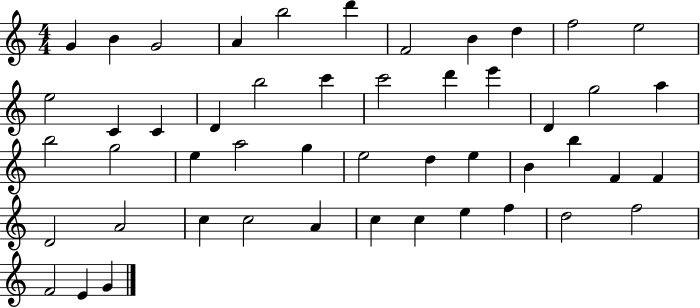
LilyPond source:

{
  \clef treble
  \numericTimeSignature
  \time 4/4
  \key c \major
  g'4 b'4 g'2 | a'4 b''2 d'''4 | f'2 b'4 d''4 | f''2 e''2 | \break e''2 c'4 c'4 | d'4 b''2 c'''4 | c'''2 d'''4 e'''4 | d'4 g''2 a''4 | \break b''2 g''2 | e''4 a''2 g''4 | e''2 d''4 e''4 | b'4 b''4 f'4 f'4 | \break d'2 a'2 | c''4 c''2 a'4 | c''4 c''4 e''4 f''4 | d''2 f''2 | \break f'2 e'4 g'4 | \bar "|."
}